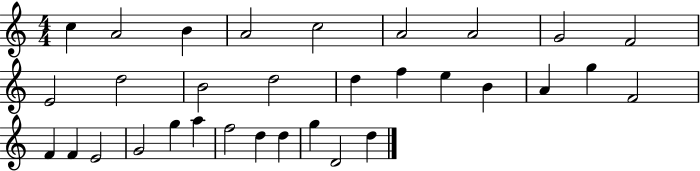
C5/q A4/h B4/q A4/h C5/h A4/h A4/h G4/h F4/h E4/h D5/h B4/h D5/h D5/q F5/q E5/q B4/q A4/q G5/q F4/h F4/q F4/q E4/h G4/h G5/q A5/q F5/h D5/q D5/q G5/q D4/h D5/q